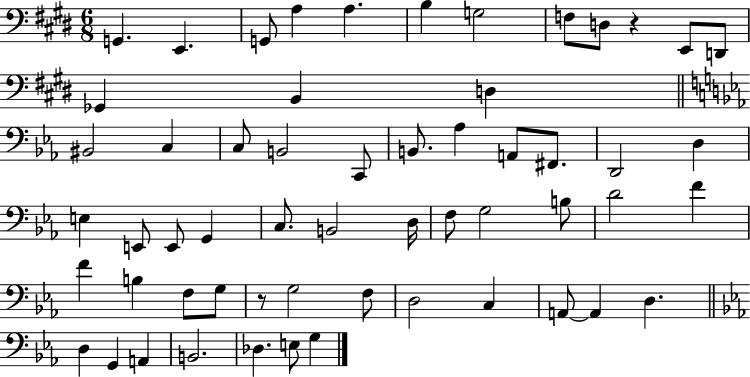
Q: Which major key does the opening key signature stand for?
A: E major